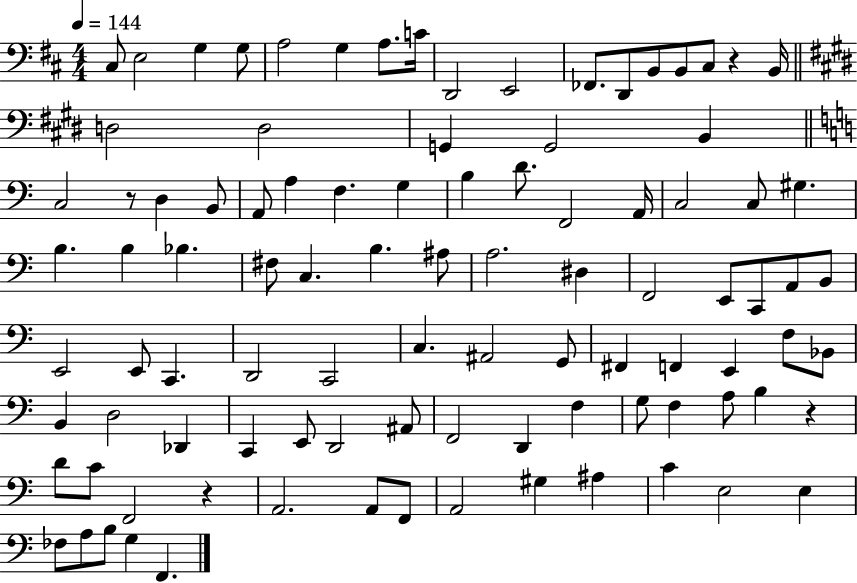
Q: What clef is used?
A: bass